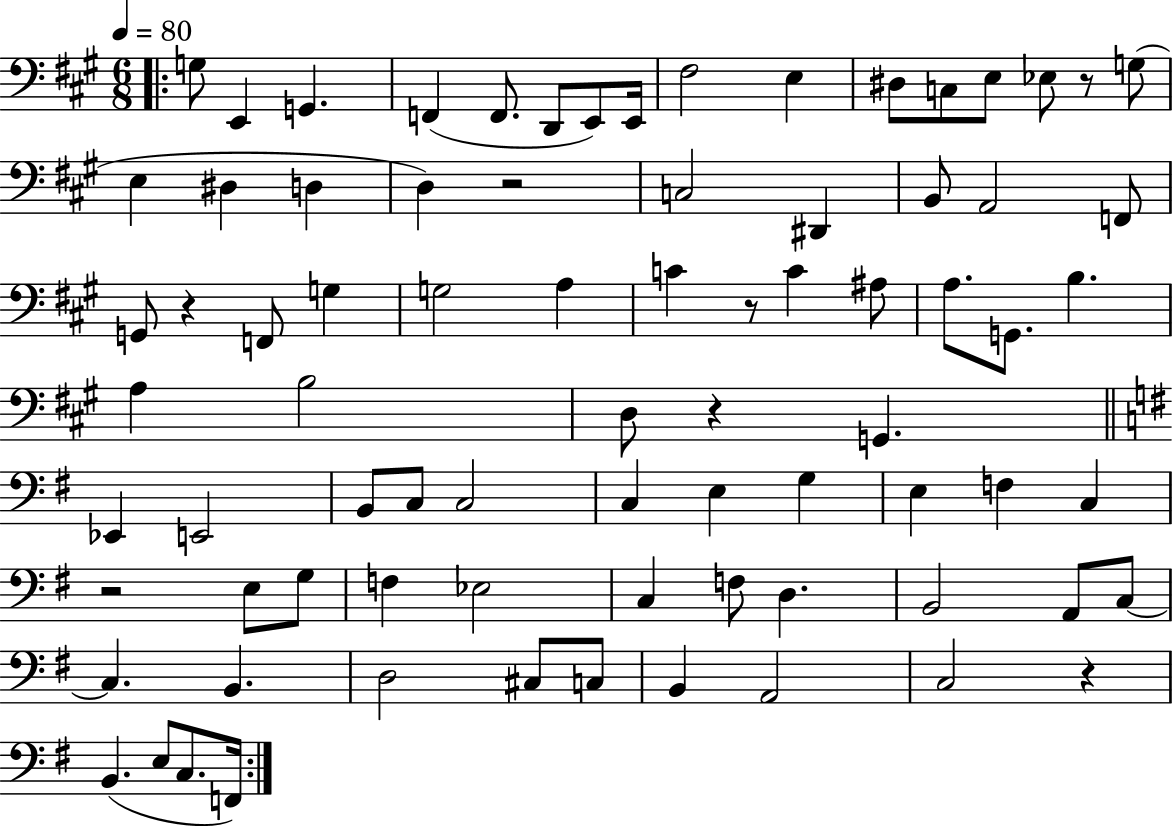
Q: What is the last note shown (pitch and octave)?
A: F2